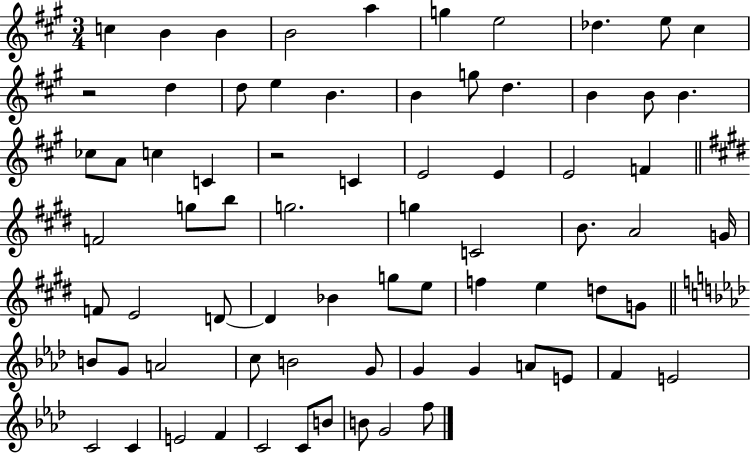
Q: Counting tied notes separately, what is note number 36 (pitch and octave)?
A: B4